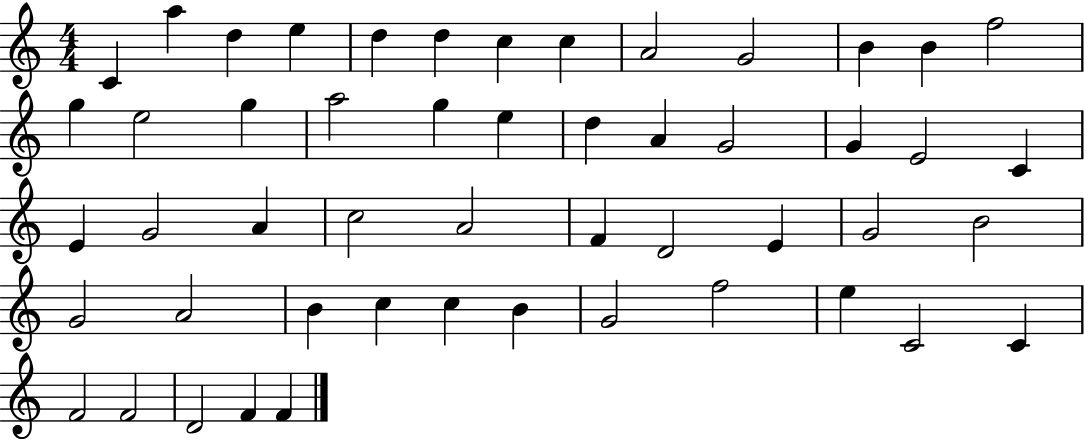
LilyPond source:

{
  \clef treble
  \numericTimeSignature
  \time 4/4
  \key c \major
  c'4 a''4 d''4 e''4 | d''4 d''4 c''4 c''4 | a'2 g'2 | b'4 b'4 f''2 | \break g''4 e''2 g''4 | a''2 g''4 e''4 | d''4 a'4 g'2 | g'4 e'2 c'4 | \break e'4 g'2 a'4 | c''2 a'2 | f'4 d'2 e'4 | g'2 b'2 | \break g'2 a'2 | b'4 c''4 c''4 b'4 | g'2 f''2 | e''4 c'2 c'4 | \break f'2 f'2 | d'2 f'4 f'4 | \bar "|."
}